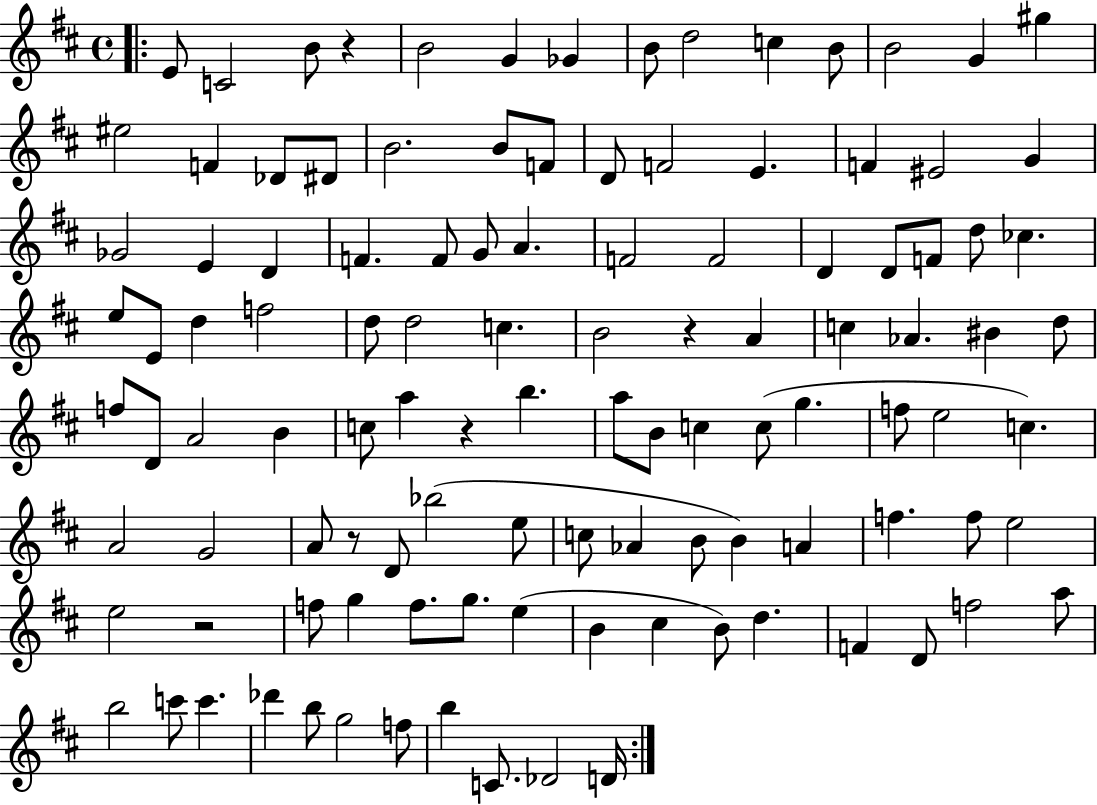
{
  \clef treble
  \time 4/4
  \defaultTimeSignature
  \key d \major
  \repeat volta 2 { \bar ".|:" e'8 c'2 b'8 r4 | b'2 g'4 ges'4 | b'8 d''2 c''4 b'8 | b'2 g'4 gis''4 | \break eis''2 f'4 des'8 dis'8 | b'2. b'8 f'8 | d'8 f'2 e'4. | f'4 eis'2 g'4 | \break ges'2 e'4 d'4 | f'4. f'8 g'8 a'4. | f'2 f'2 | d'4 d'8 f'8 d''8 ces''4. | \break e''8 e'8 d''4 f''2 | d''8 d''2 c''4. | b'2 r4 a'4 | c''4 aes'4. bis'4 d''8 | \break f''8 d'8 a'2 b'4 | c''8 a''4 r4 b''4. | a''8 b'8 c''4 c''8( g''4. | f''8 e''2 c''4.) | \break a'2 g'2 | a'8 r8 d'8 bes''2( e''8 | c''8 aes'4 b'8 b'4) a'4 | f''4. f''8 e''2 | \break e''2 r2 | f''8 g''4 f''8. g''8. e''4( | b'4 cis''4 b'8) d''4. | f'4 d'8 f''2 a''8 | \break b''2 c'''8 c'''4. | des'''4 b''8 g''2 f''8 | b''4 c'8. des'2 d'16 | }
}